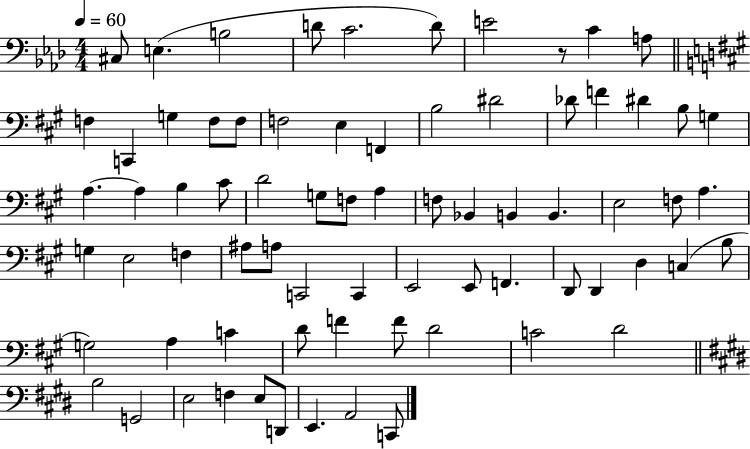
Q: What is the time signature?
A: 4/4